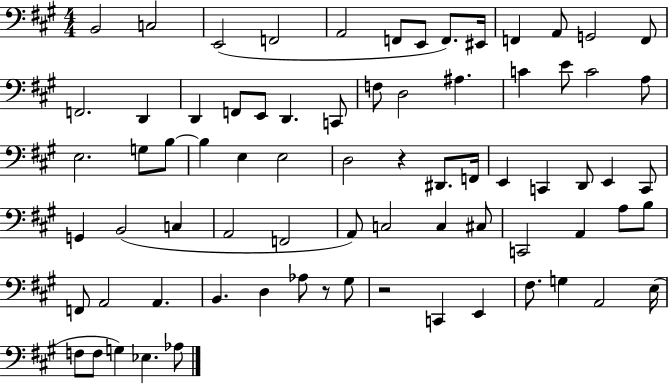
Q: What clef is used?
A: bass